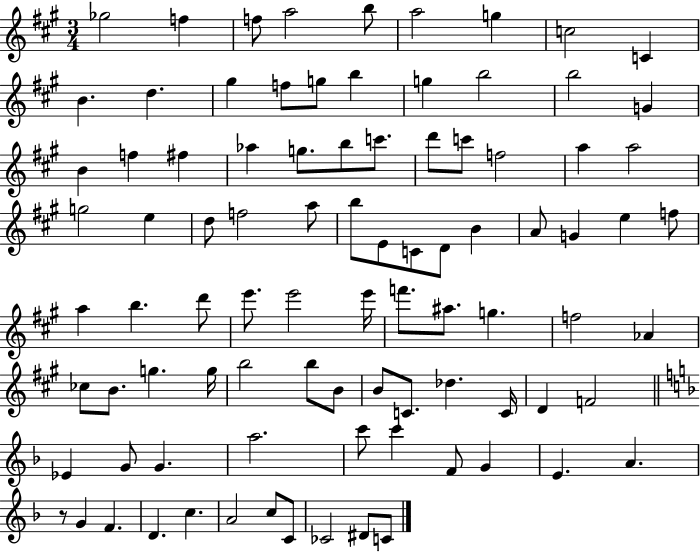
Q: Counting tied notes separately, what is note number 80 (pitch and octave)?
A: G4